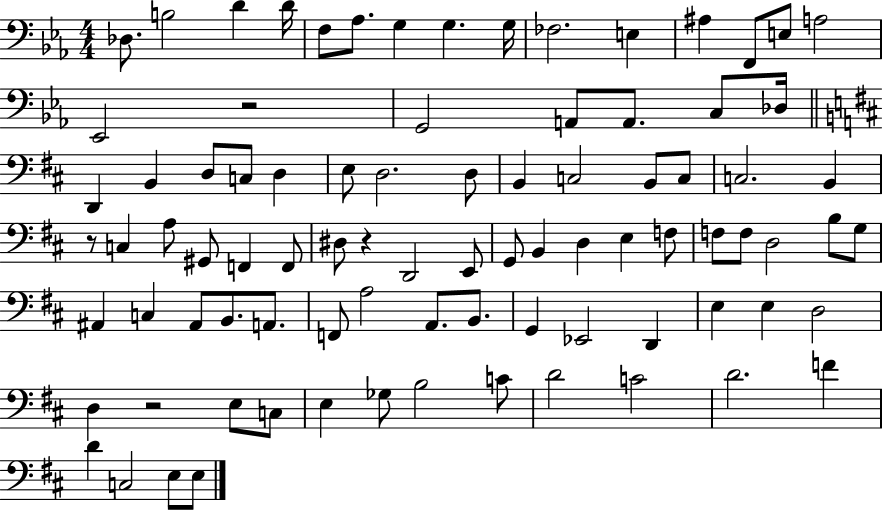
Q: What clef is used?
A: bass